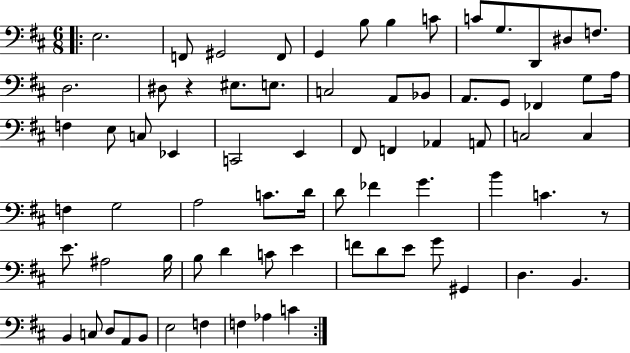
{
  \clef bass
  \numericTimeSignature
  \time 6/8
  \key d \major
  \repeat volta 2 { \bar ".|:" e2. | f,8 gis,2 f,8 | g,4 b8 b4 c'8 | c'8 g8. d,8 dis8 f8. | \break d2. | dis8 r4 eis8. e8. | c2 a,8 bes,8 | a,8. g,8 fes,4 g8 a16 | \break f4 e8 c8 ees,4 | c,2 e,4 | fis,8 f,4 aes,4 a,8 | c2 c4 | \break f4 g2 | a2 c'8. d'16 | d'8 fes'4 g'4. | b'4 c'4. r8 | \break e'8. ais2 b16 | b8 d'4 c'8 e'4 | f'8 d'8 e'8 g'8 gis,4 | d4. b,4. | \break b,4 c8 d8 a,8 b,8 | e2 f4 | f4 aes4 c'4 | }
}